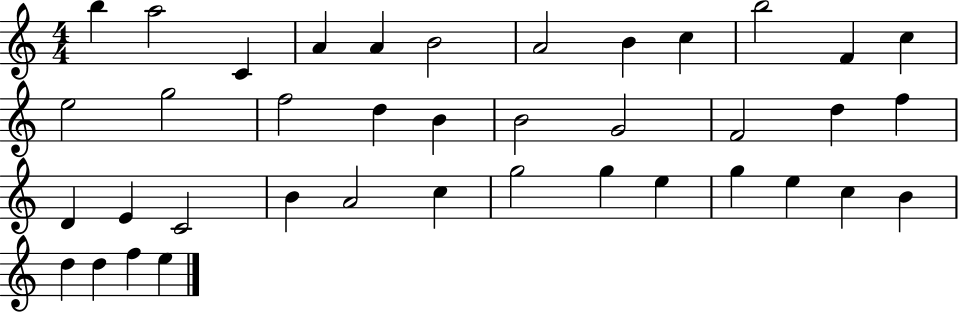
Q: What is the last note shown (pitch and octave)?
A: E5